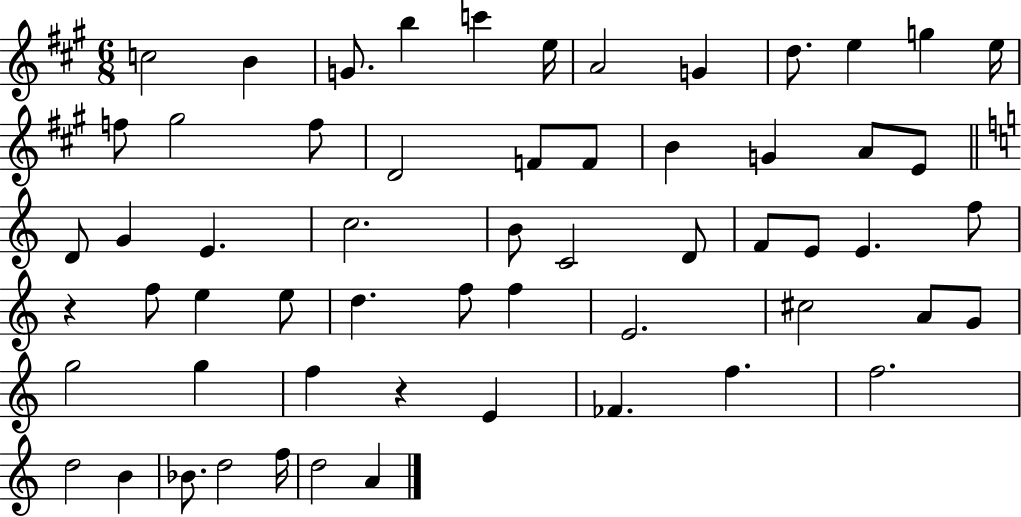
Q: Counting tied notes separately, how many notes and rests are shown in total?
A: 59